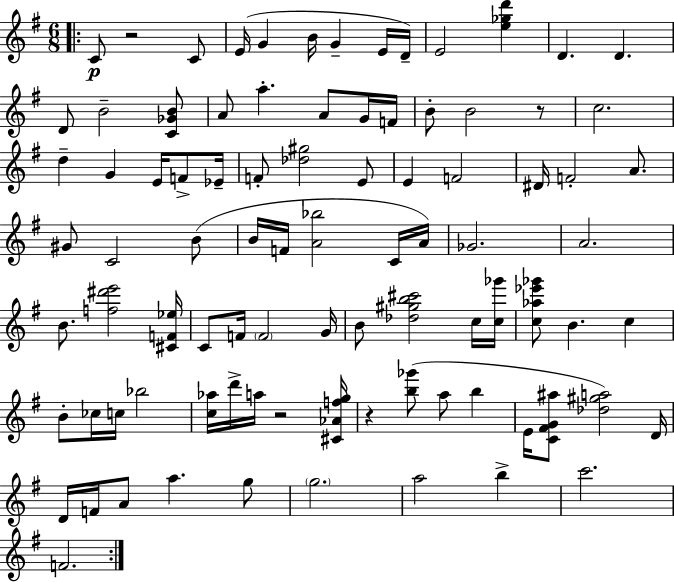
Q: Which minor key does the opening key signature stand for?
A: E minor